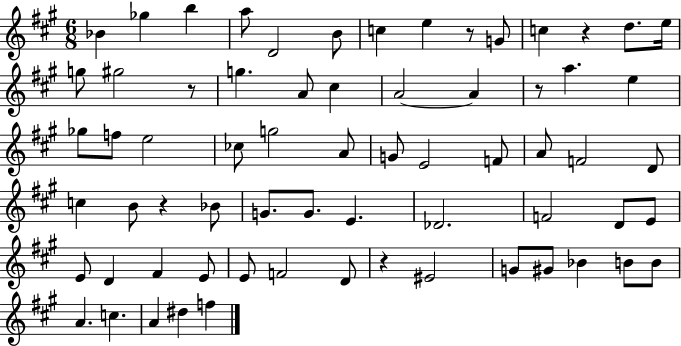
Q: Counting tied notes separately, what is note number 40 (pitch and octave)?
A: Db4